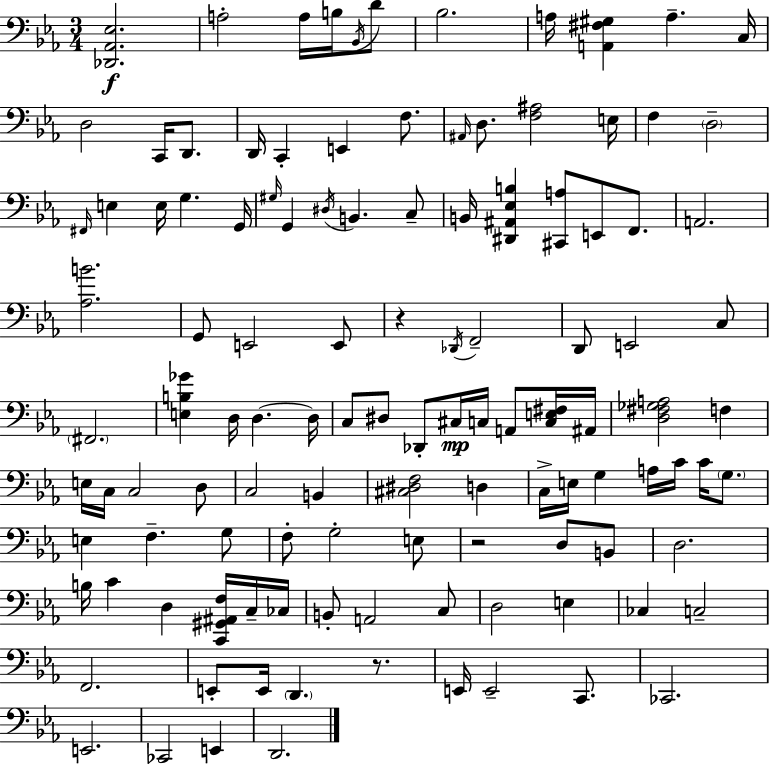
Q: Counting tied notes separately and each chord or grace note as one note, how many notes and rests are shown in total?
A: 116